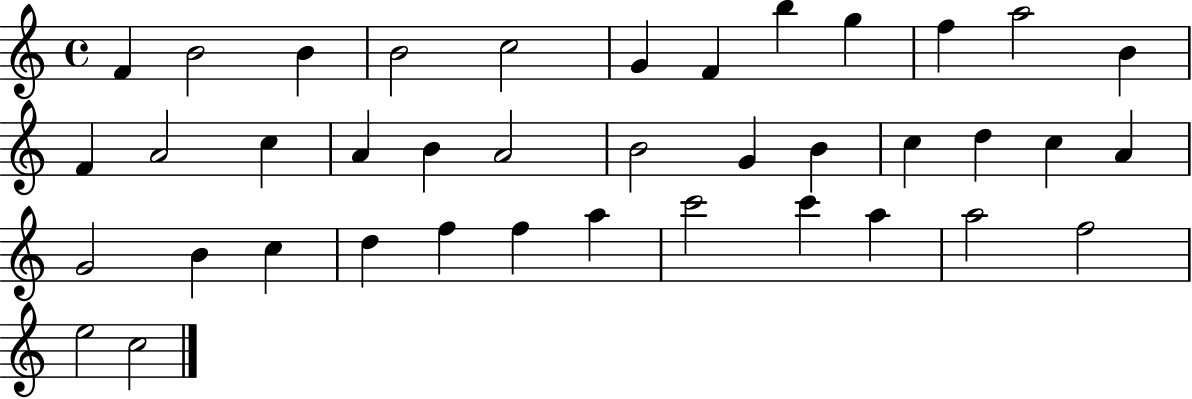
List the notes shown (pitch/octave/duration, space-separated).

F4/q B4/h B4/q B4/h C5/h G4/q F4/q B5/q G5/q F5/q A5/h B4/q F4/q A4/h C5/q A4/q B4/q A4/h B4/h G4/q B4/q C5/q D5/q C5/q A4/q G4/h B4/q C5/q D5/q F5/q F5/q A5/q C6/h C6/q A5/q A5/h F5/h E5/h C5/h